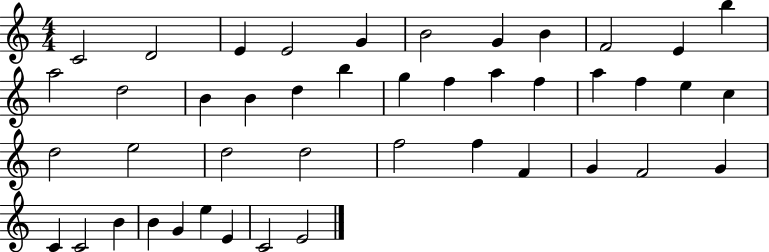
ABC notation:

X:1
T:
M:4/4
L:1/8
K:C
C4 D4 | E2 E4 G2 | B4 G2 B2 | F4 E2 b2 |
a4 d4 | B2 B2 d2 b2 | g2 f2 a2 f2 | a2 f2 e2 c2 |
d4 e4 | d4 d4 | f4 f2 F2 | G2 F4 G2 |
C2 C4 B2 | B2 G2 e2 E2 | C4 E4 |]